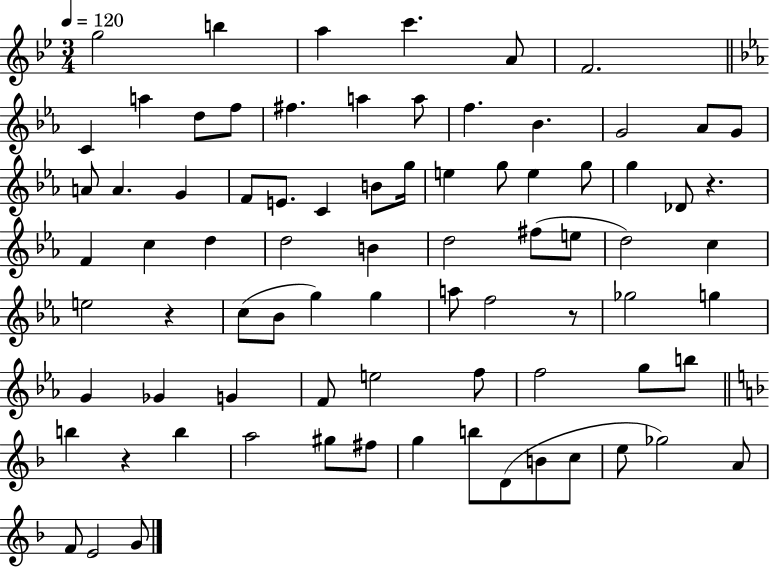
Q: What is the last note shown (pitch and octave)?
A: G4